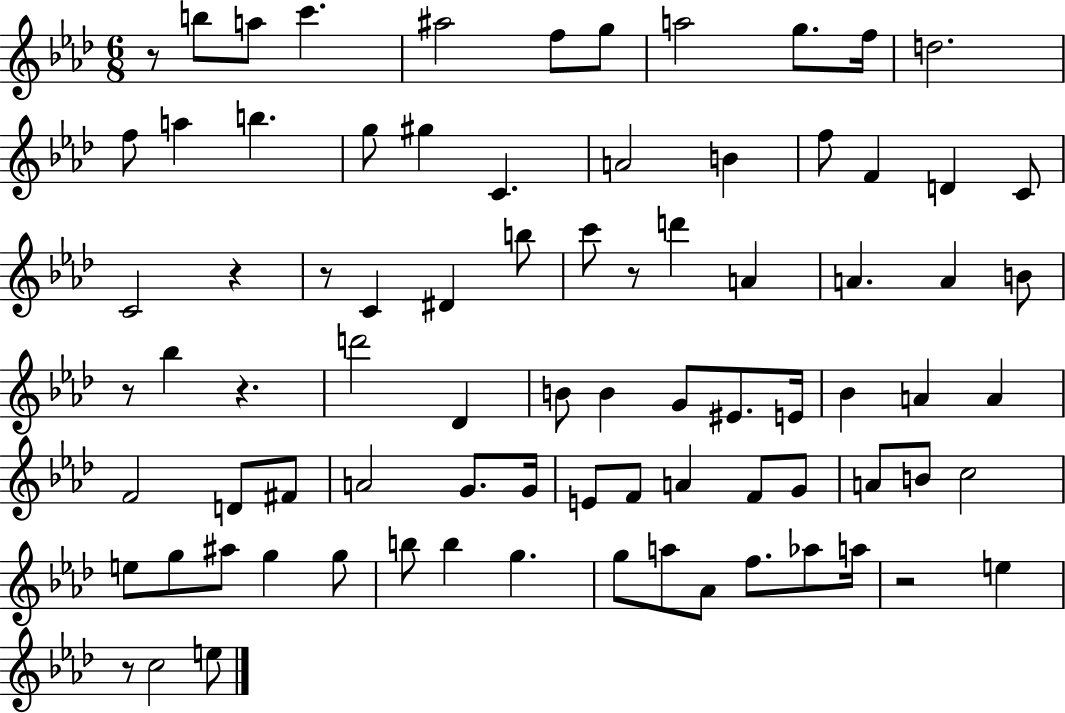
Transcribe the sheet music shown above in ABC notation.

X:1
T:
M:6/8
L:1/8
K:Ab
z =b =a c'3 | ^a4 f g | =a4 g3/2 f/2 | =d6 |
f =a2 =b3 | g ^g2 C3 | =A4 =B2 | f F2 =D2 C |
C4 z2 | z C2 ^D2 =b | c' z =d'2 =A2 | =A3 =A2 =B |
z b2 z3 | =d'4 _D2 | =B =B2 G ^E3/2 =E/2 | B2 =A2 =A2 |
F4 =D ^F | =A4 G3/2 G/2 | =E F =A2 F G | =A =B c4 |
=e g ^a g2 g | =b =b2 g3 | g =a _A f3/2 _a =a/2 | z4 =e2 |
z c4 =e |]